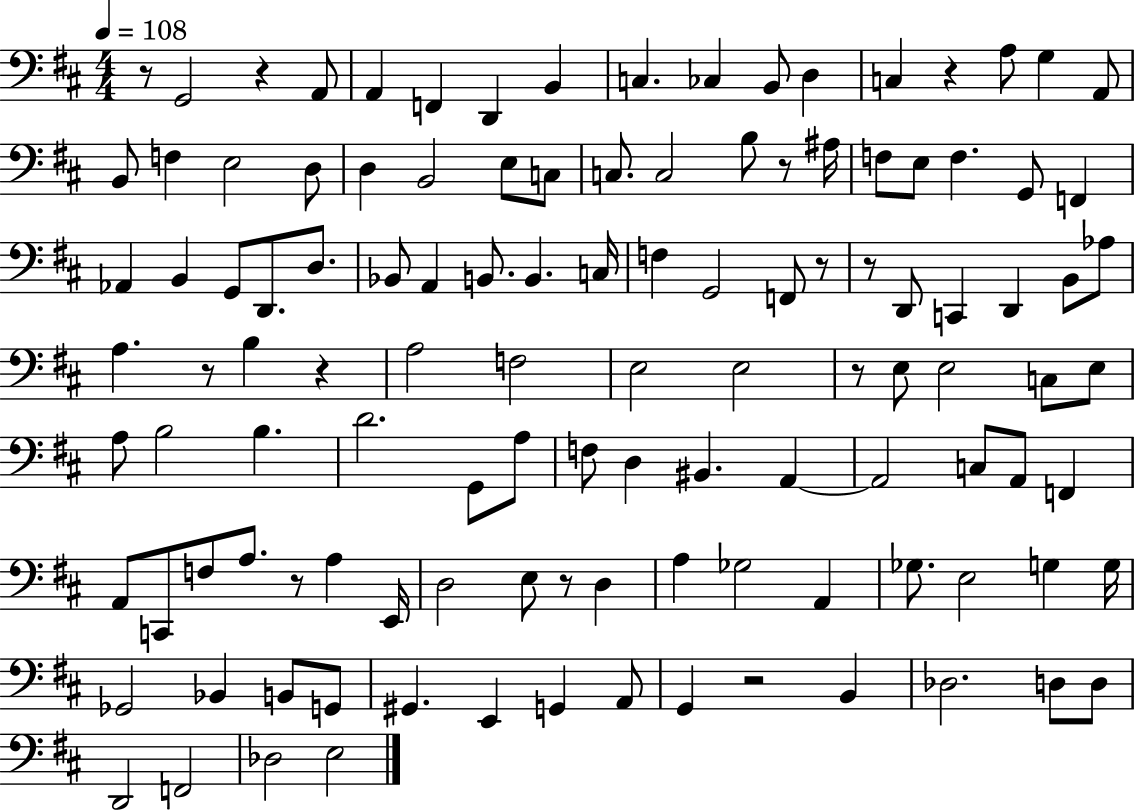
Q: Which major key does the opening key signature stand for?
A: D major